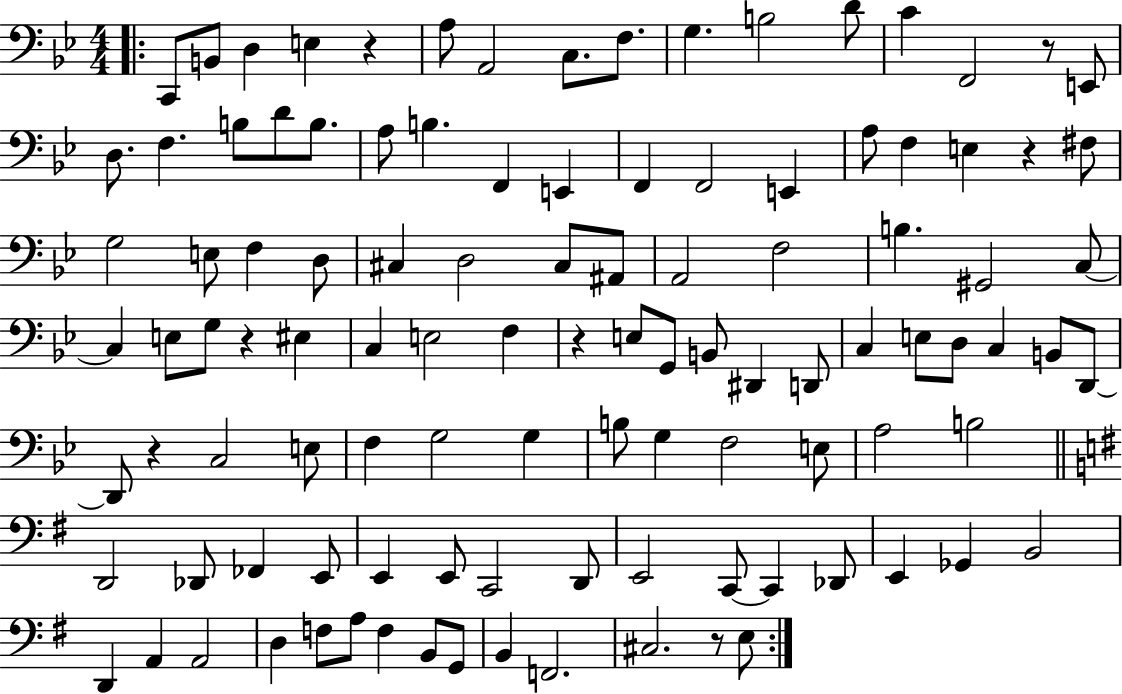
{
  \clef bass
  \numericTimeSignature
  \time 4/4
  \key bes \major
  \repeat volta 2 { \bar ".|:" c,8 b,8 d4 e4 r4 | a8 a,2 c8. f8. | g4. b2 d'8 | c'4 f,2 r8 e,8 | \break d8. f4. b8 d'8 b8. | a8 b4. f,4 e,4 | f,4 f,2 e,4 | a8 f4 e4 r4 fis8 | \break g2 e8 f4 d8 | cis4 d2 cis8 ais,8 | a,2 f2 | b4. gis,2 c8~ | \break c4 e8 g8 r4 eis4 | c4 e2 f4 | r4 e8 g,8 b,8 dis,4 d,8 | c4 e8 d8 c4 b,8 d,8~ | \break d,8 r4 c2 e8 | f4 g2 g4 | b8 g4 f2 e8 | a2 b2 | \break \bar "||" \break \key e \minor d,2 des,8 fes,4 e,8 | e,4 e,8 c,2 d,8 | e,2 c,8~ c,4 des,8 | e,4 ges,4 b,2 | \break d,4 a,4 a,2 | d4 f8 a8 f4 b,8 g,8 | b,4 f,2. | cis2. r8 e8 | \break }
}